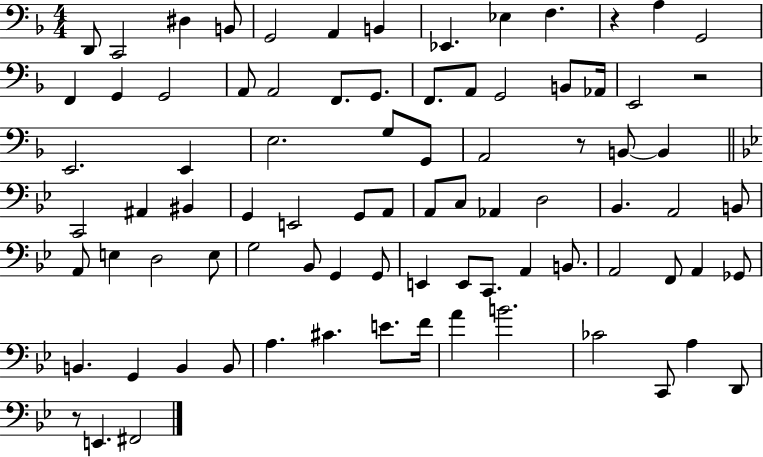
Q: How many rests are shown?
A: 4